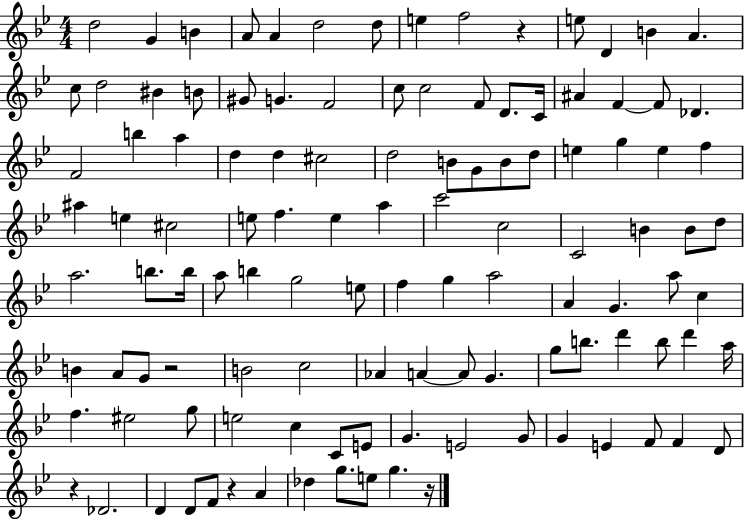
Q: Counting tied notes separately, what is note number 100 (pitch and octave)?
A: F4